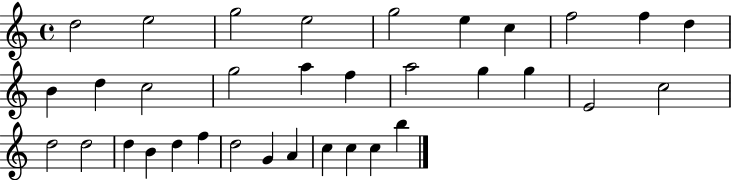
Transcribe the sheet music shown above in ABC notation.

X:1
T:
M:C
L:1/8
K:C
d4 e4 | g4 e4 | g4 e2 c2 | f4 f2 d2 |
B2 d2 c4 | g4 a2 f2 | a4 g2 g2 | E4 c4 |
d4 d4 | d2 B2 d2 f2 | d4 G2 A2 | c2 c2 c2 b2 |]